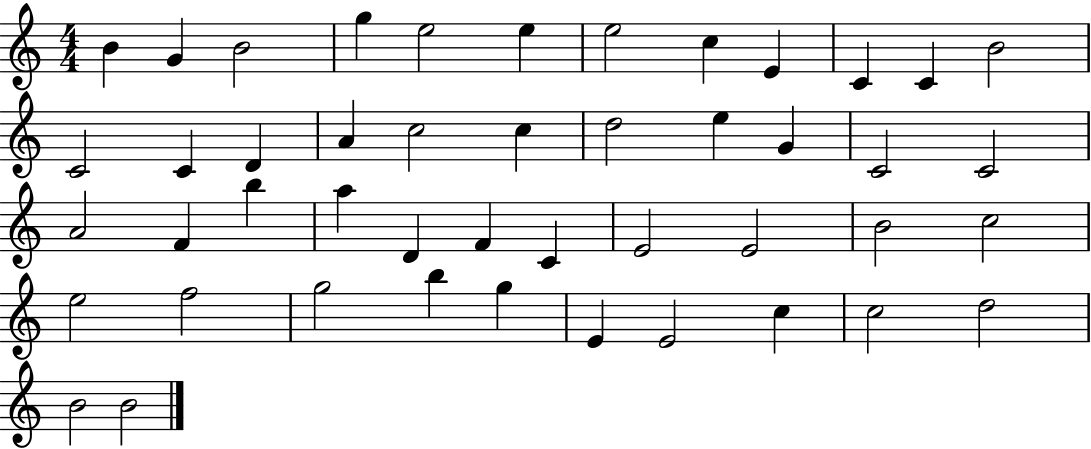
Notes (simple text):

B4/q G4/q B4/h G5/q E5/h E5/q E5/h C5/q E4/q C4/q C4/q B4/h C4/h C4/q D4/q A4/q C5/h C5/q D5/h E5/q G4/q C4/h C4/h A4/h F4/q B5/q A5/q D4/q F4/q C4/q E4/h E4/h B4/h C5/h E5/h F5/h G5/h B5/q G5/q E4/q E4/h C5/q C5/h D5/h B4/h B4/h